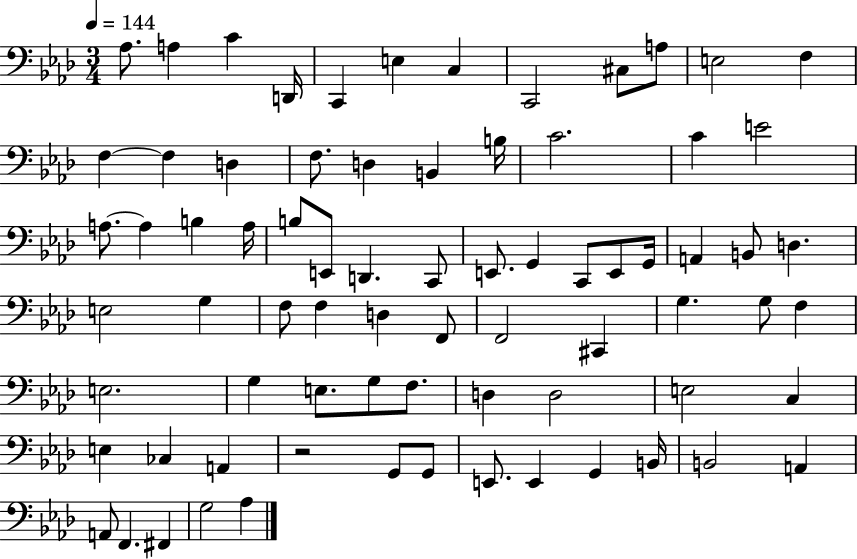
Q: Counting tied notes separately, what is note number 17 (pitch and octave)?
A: D3